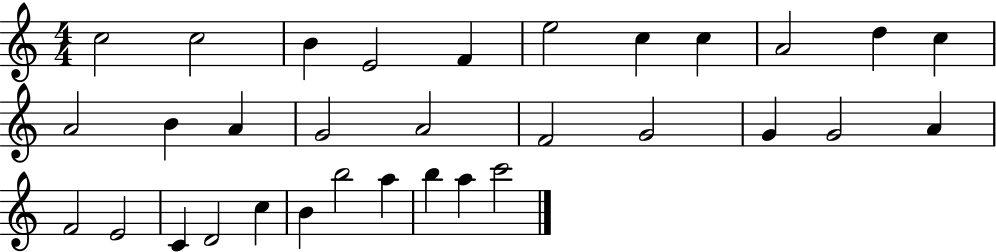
C5/h C5/h B4/q E4/h F4/q E5/h C5/q C5/q A4/h D5/q C5/q A4/h B4/q A4/q G4/h A4/h F4/h G4/h G4/q G4/h A4/q F4/h E4/h C4/q D4/h C5/q B4/q B5/h A5/q B5/q A5/q C6/h